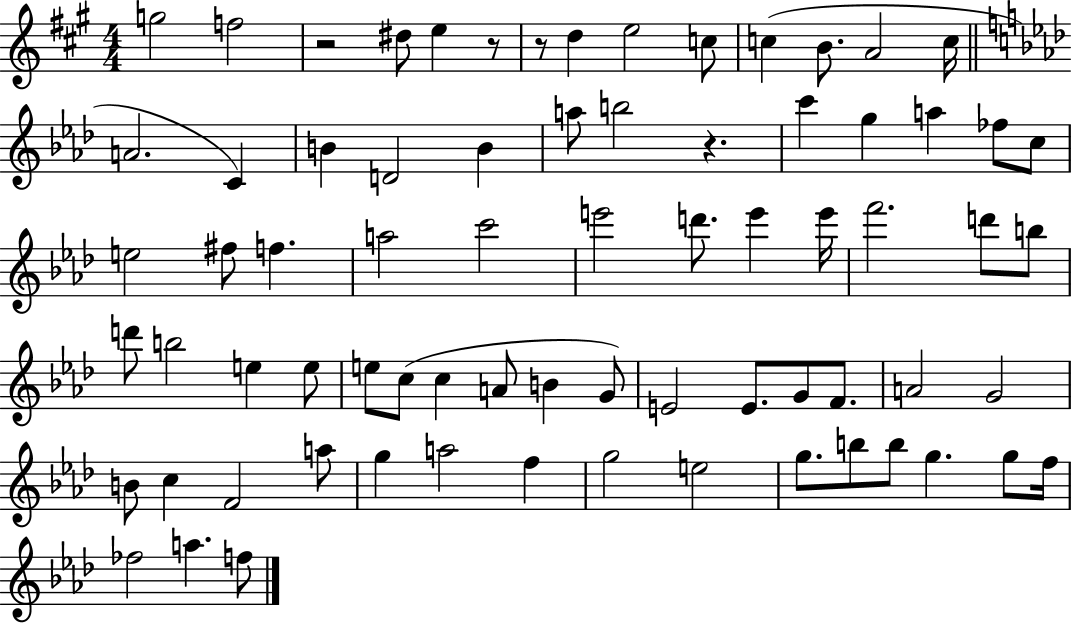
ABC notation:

X:1
T:
M:4/4
L:1/8
K:A
=g4 =f4 | z4 ^d e2 z | z d2 e4 =c | (=c2 B3/2 A4 =c/2 ||
K:Ab
=A6 C2) | =B2 =D4 =B2 | =a =b4 z3 | c'2 g2 =a2 _f c |
=e4 ^f =f3 | =a4 c'4 | =e'4 =d'3/2 =e'2 =e'/2 | f'6 =d' =b |
=d' =b4 =e2 =e | =e (c c2 =A =B2 G) | =E4 =E3/2 G F3/2 | =A4 G4 |
=B c2 F4 =a | g2 =a4 f2 | g4 =e4 | g3/2 =b =b g3 g f/2 |
_f4 =a3 =f |]